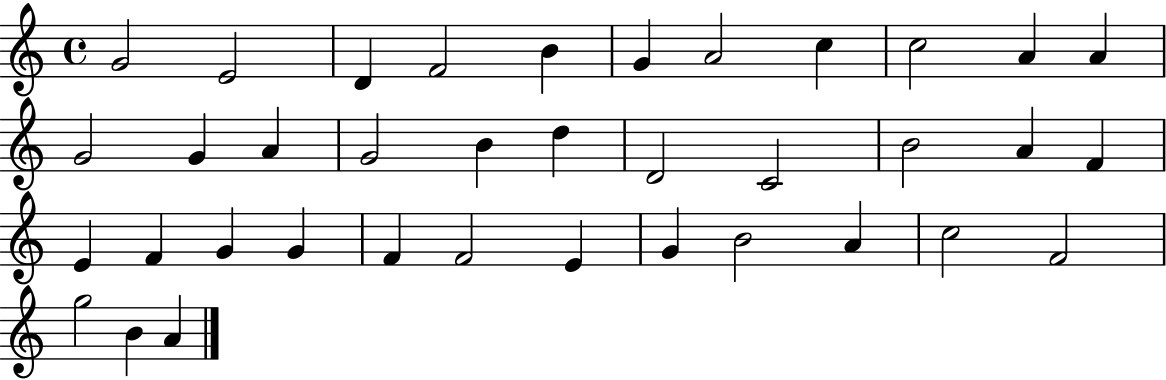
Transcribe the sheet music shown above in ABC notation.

X:1
T:
M:C
L:1/8
K:C
G4 E4 | D2 F4 B2 | G2 A4 c2 | c4 A2 A2 |
G4 G2 A2 | G4 B2 d2 | D4 C4 | B4 A2 F2 |
E2 F2 G2 G2 | F2 F4 E2 | G2 B4 A2 | c4 F4 |
g4 B2 A2 |]